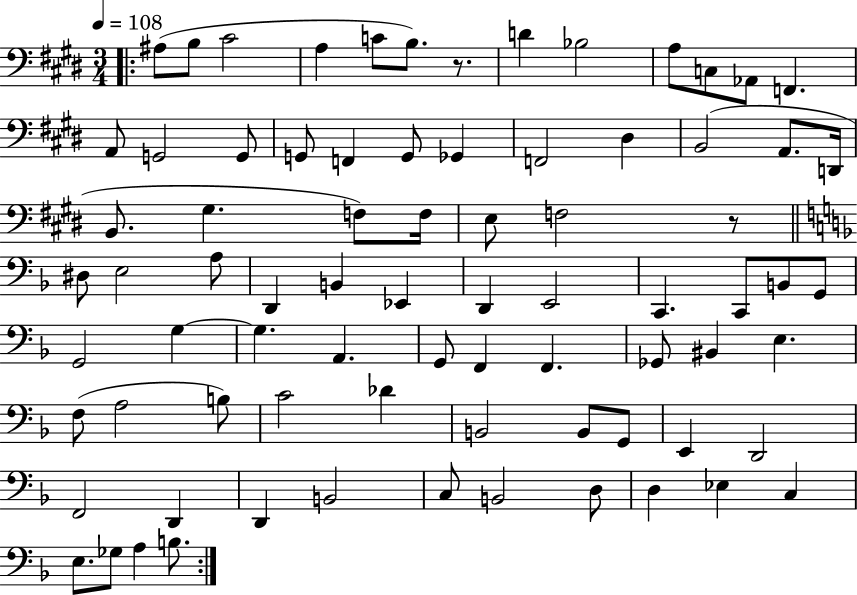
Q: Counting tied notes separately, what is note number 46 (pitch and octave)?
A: A2